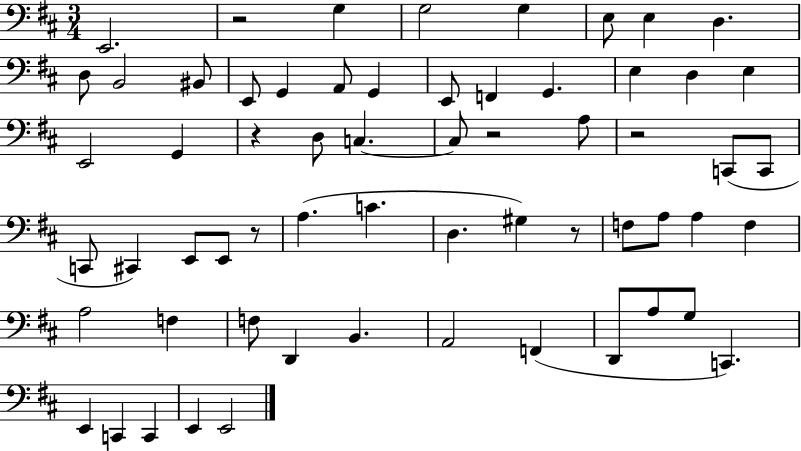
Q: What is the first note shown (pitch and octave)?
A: E2